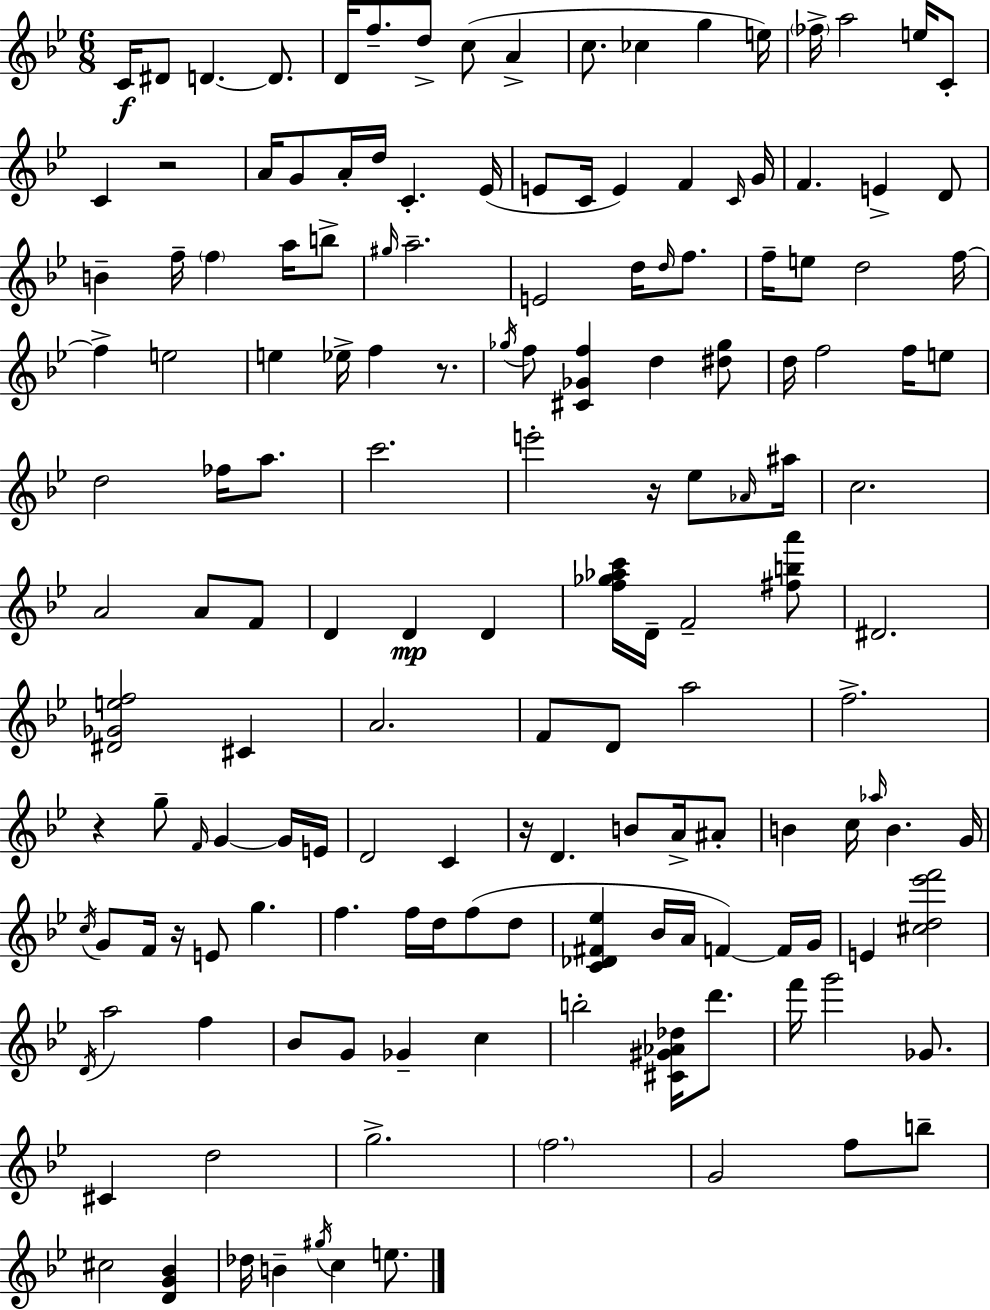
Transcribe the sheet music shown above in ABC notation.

X:1
T:
M:6/8
L:1/8
K:Gm
!f!C/2 ^D =D3- =D3/2 | D/2 !tenuto!f3/2 !accent!d (c !accent!A2 | c3/2 _c2 g2 =e/2) | !accent!_f/2 a4 =e/2 .C |
C2 z4 | A/2 G .A/2 d/2 .C3 (E/2 | =E C/2 =E2) F2 {C/2} G/2 | F3 !accent!=E2 D |
!tenuto!=B2 !tenuto!f/2 f2 a/2 !accent!=b | {^g/2} !tenuto!a6 | =E4 d/2 {d/2} f3/2 | !tenuto!f/2 =e d4 f/2- |
!accent!f2 =e4 | =e2 !accent!_e/2 f2 z3/2 | {/_g/2} f [^C_Gf]2 d2 [^d_g] | d/2 f4 f/2 =e |
d4 _f/2 a3/2 | c'6 | .=e'4 z/2 _e {_A/2} ^a/2 | c6 |
A4 A F | D2 !mp!D2 D2 | [f_g_ac']/2 !tenuto!D/2 !tenuto!F4 [^f=b=a'] | ^D6 |
[^D_G=ef]4 ^C2 | A6 | F D a4 | !accent!f6 |
z2 !tenuto!g {F/2} G2- G/2 =E/2 | D4 C2 | z/2 D3 =B !accent!A/2 .^A | =B2 c/2 {_a/2} =B3 G/2 |
{/c/2} G F/2 z/2 =E g3 | f3 f/2 d/2 (f d | [C_D^Fe]2 B/2 A/2 =F2-) =F/2 G/2 | =E2 [^cd_e'f']4 |
{/D/2} a4 f2 | B G !tenuto!_G2 c2 | .=b4 [^C^G_A_d]/2 =d'3/2 | f'/2 g'4 _G3/2 |
^C2 d4 | !accent!g6 | f6 | G4 f !tenuto!=b |
^c4 [DGB]2 | _d/2 !tenuto!=B2 {/^g/2} c2 =e3/2 |]